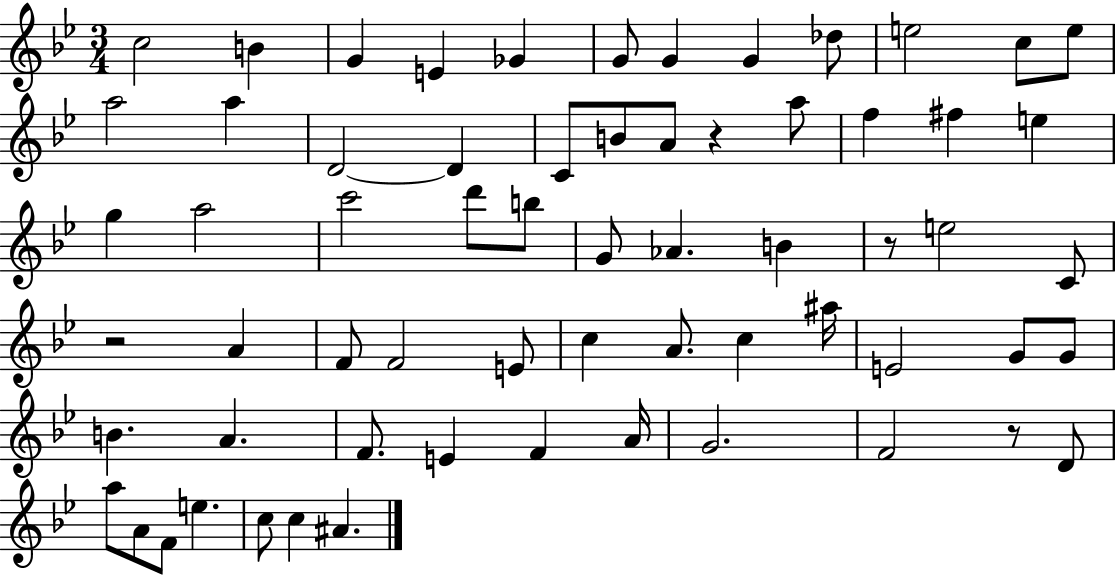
C5/h B4/q G4/q E4/q Gb4/q G4/e G4/q G4/q Db5/e E5/h C5/e E5/e A5/h A5/q D4/h D4/q C4/e B4/e A4/e R/q A5/e F5/q F#5/q E5/q G5/q A5/h C6/h D6/e B5/e G4/e Ab4/q. B4/q R/e E5/h C4/e R/h A4/q F4/e F4/h E4/e C5/q A4/e. C5/q A#5/s E4/h G4/e G4/e B4/q. A4/q. F4/e. E4/q F4/q A4/s G4/h. F4/h R/e D4/e A5/e A4/e F4/e E5/q. C5/e C5/q A#4/q.